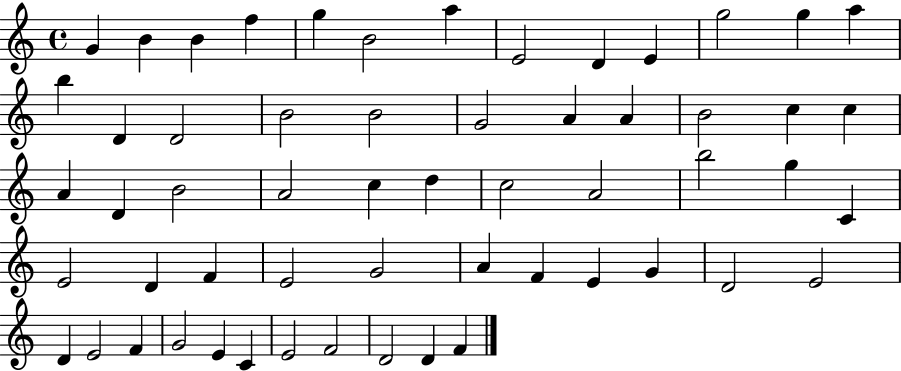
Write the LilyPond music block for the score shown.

{
  \clef treble
  \time 4/4
  \defaultTimeSignature
  \key c \major
  g'4 b'4 b'4 f''4 | g''4 b'2 a''4 | e'2 d'4 e'4 | g''2 g''4 a''4 | \break b''4 d'4 d'2 | b'2 b'2 | g'2 a'4 a'4 | b'2 c''4 c''4 | \break a'4 d'4 b'2 | a'2 c''4 d''4 | c''2 a'2 | b''2 g''4 c'4 | \break e'2 d'4 f'4 | e'2 g'2 | a'4 f'4 e'4 g'4 | d'2 e'2 | \break d'4 e'2 f'4 | g'2 e'4 c'4 | e'2 f'2 | d'2 d'4 f'4 | \break \bar "|."
}